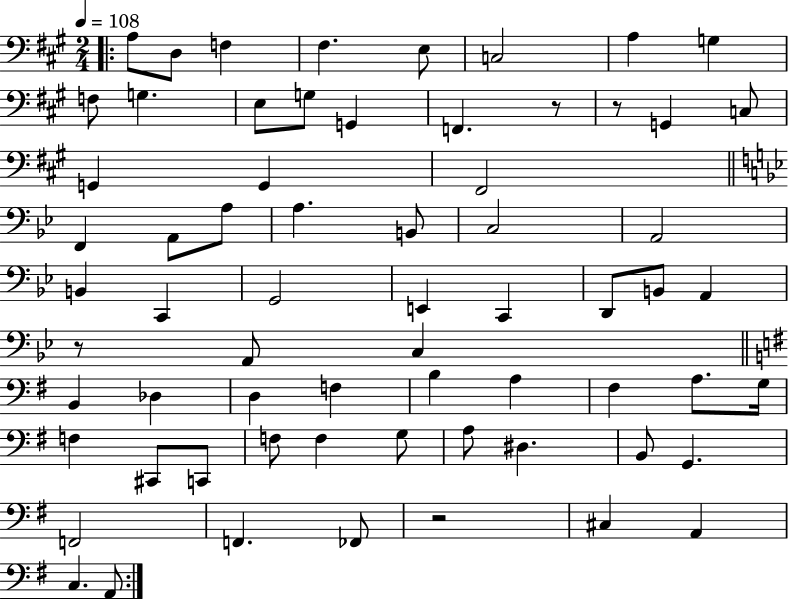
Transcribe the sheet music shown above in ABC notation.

X:1
T:
M:2/4
L:1/8
Q:1/4=108
K:A clef=bass
|: A, D, =F,2 | F,3 E, | =C,4 | A,2 =G,2 |
=F, =G,3 | E, =G, =G,,2 | =F,,3 z | z =G,,2 =C, |
=G,,2 =G,,2 | F,,4 ||
K:Gm clef=bass
F,,2 A,, A, | A,3 =B,, | C,4 | A,,4 |
=B,,2 C,,2 | G,,4 | =E,,2 C,,2 | D,, =B,, A,,2 |
z A,, C,2 ||
K:G clef=bass
B,,2 _D,2 | D,2 =F,2 | B,2 A,2 | F,2 A,3/2 G,/2 |
=F,2 ^C,, =C,, | =F, =F,2 G, | A, ^D,3 | B,, G,,3 |
=F,,4 | =F,,3 _F,, | z4 | ^C,2 A,,2 |
C,3 A,, :|